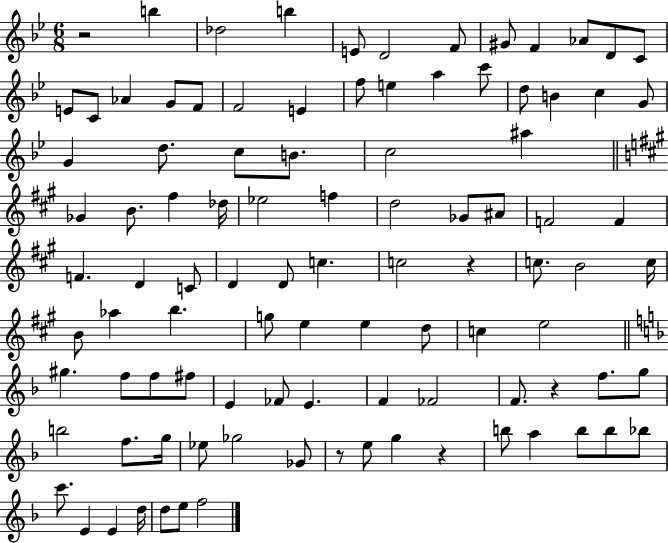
{
  \clef treble
  \numericTimeSignature
  \time 6/8
  \key bes \major
  r2 b''4 | des''2 b''4 | e'8 d'2 f'8 | gis'8 f'4 aes'8 d'8 c'8 | \break e'8 c'8 aes'4 g'8 f'8 | f'2 e'4 | f''8 e''4 a''4 c'''8 | d''8 b'4 c''4 g'8 | \break g'4 d''8. c''8 b'8. | c''2 ais''4 | \bar "||" \break \key a \major ges'4 b'8. fis''4 des''16 | ees''2 f''4 | d''2 ges'8 ais'8 | f'2 f'4 | \break f'4. d'4 c'8 | d'4 d'8 c''4. | c''2 r4 | c''8. b'2 c''16 | \break b'8 aes''4 b''4. | g''8 e''4 e''4 d''8 | c''4 e''2 | \bar "||" \break \key f \major gis''4. f''8 f''8 fis''8 | e'4 fes'8 e'4. | f'4 fes'2 | f'8. r4 f''8. g''8 | \break b''2 f''8. g''16 | ees''8 ges''2 ges'8 | r8 e''8 g''4 r4 | b''8 a''4 b''8 b''8 bes''8 | \break c'''8. e'4 e'4 d''16 | d''8 e''8 f''2 | \bar "|."
}